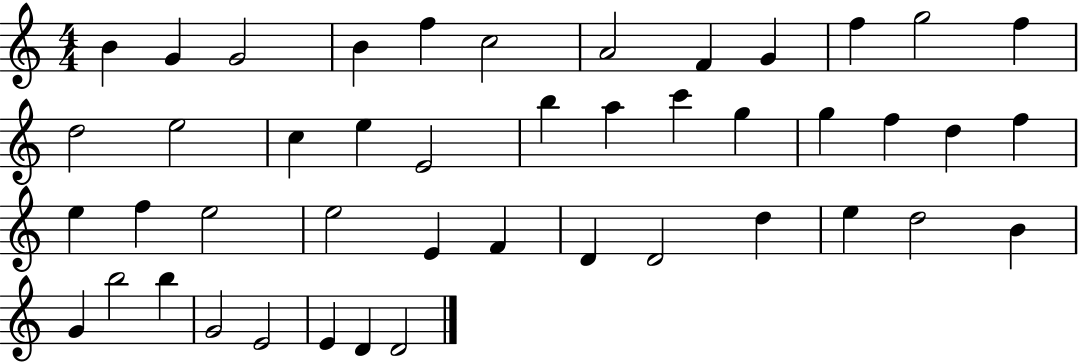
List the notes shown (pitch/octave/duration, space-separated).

B4/q G4/q G4/h B4/q F5/q C5/h A4/h F4/q G4/q F5/q G5/h F5/q D5/h E5/h C5/q E5/q E4/h B5/q A5/q C6/q G5/q G5/q F5/q D5/q F5/q E5/q F5/q E5/h E5/h E4/q F4/q D4/q D4/h D5/q E5/q D5/h B4/q G4/q B5/h B5/q G4/h E4/h E4/q D4/q D4/h